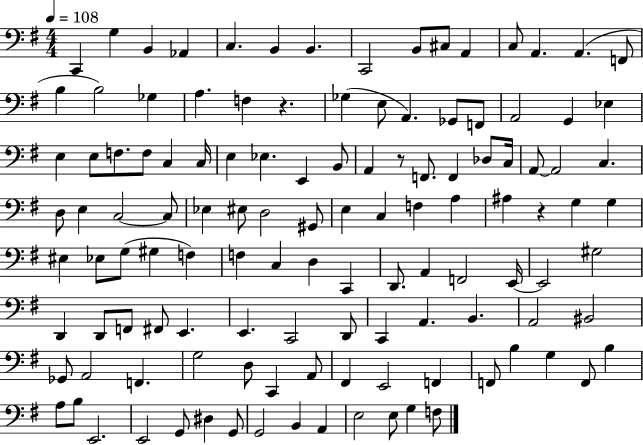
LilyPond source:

{
  \clef bass
  \numericTimeSignature
  \time 4/4
  \key g \major
  \tempo 4 = 108
  c,4 g4 b,4 aes,4 | c4. b,4 b,4. | c,2 b,8 cis8 a,4 | c8 a,4. a,4.( f,8 | \break b4 b2) ges4 | a4. f4 r4. | ges4( e8 a,4.) ges,8 f,8 | a,2 g,4 ees4 | \break e4 e8 f8. f8 c4 c16 | e4 ees4. e,4 b,8 | a,4 r8 f,8. f,4 des8 c16 | a,8~ a,2 c4. | \break d8 e4 c2~ c8 | ees4 eis8 d2 gis,8 | e4 c4 f4 a4 | ais4 r4 g4 g4 | \break eis4 ees8 g8( gis4 f4) | f4 c4 d4 c,4 | d,8. a,4 f,2 e,16~ | e,2 gis2 | \break d,4 d,8 f,8 fis,8 e,4. | e,4. c,2 d,8 | c,4 a,4. b,4. | a,2 bis,2 | \break ges,8 a,2 f,4. | g2 d8 c,4 a,8 | fis,4 e,2 f,4 | f,8 b4 g4 f,8 b4 | \break a8 b8 e,2. | e,2 g,8 dis4 g,8 | g,2 b,4 a,4 | e2 e8 g4 f8 | \break \bar "|."
}